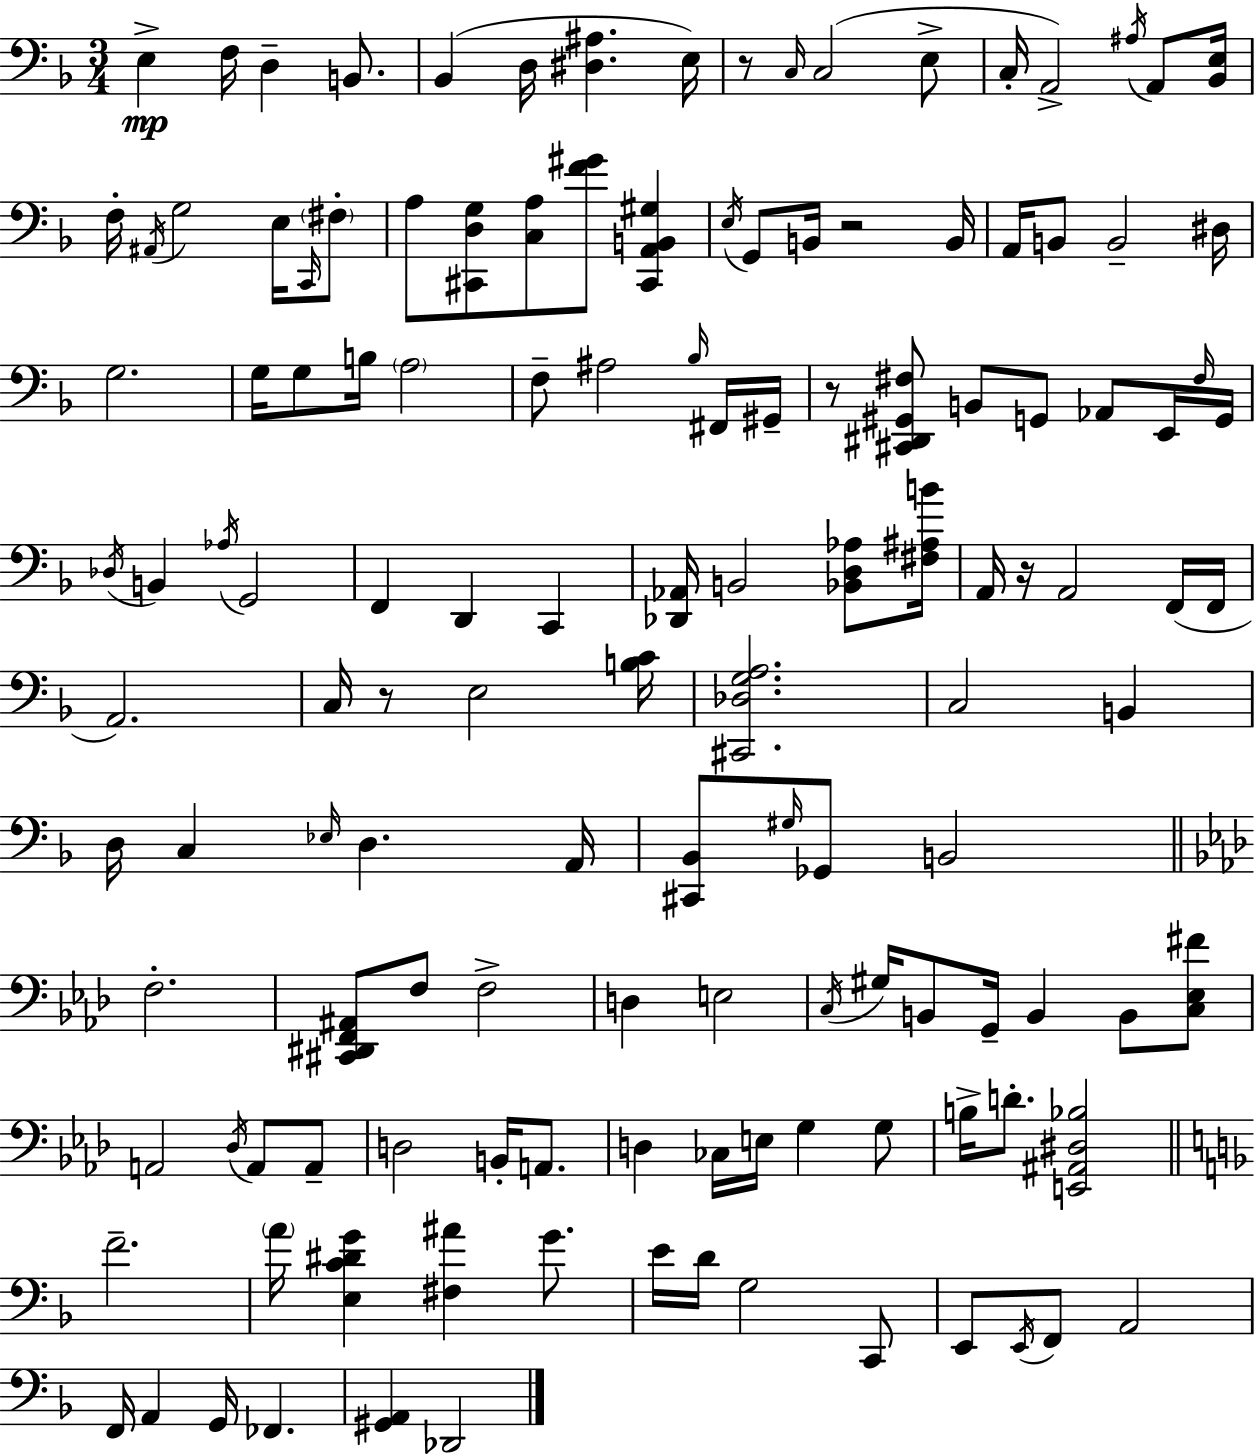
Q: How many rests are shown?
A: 5